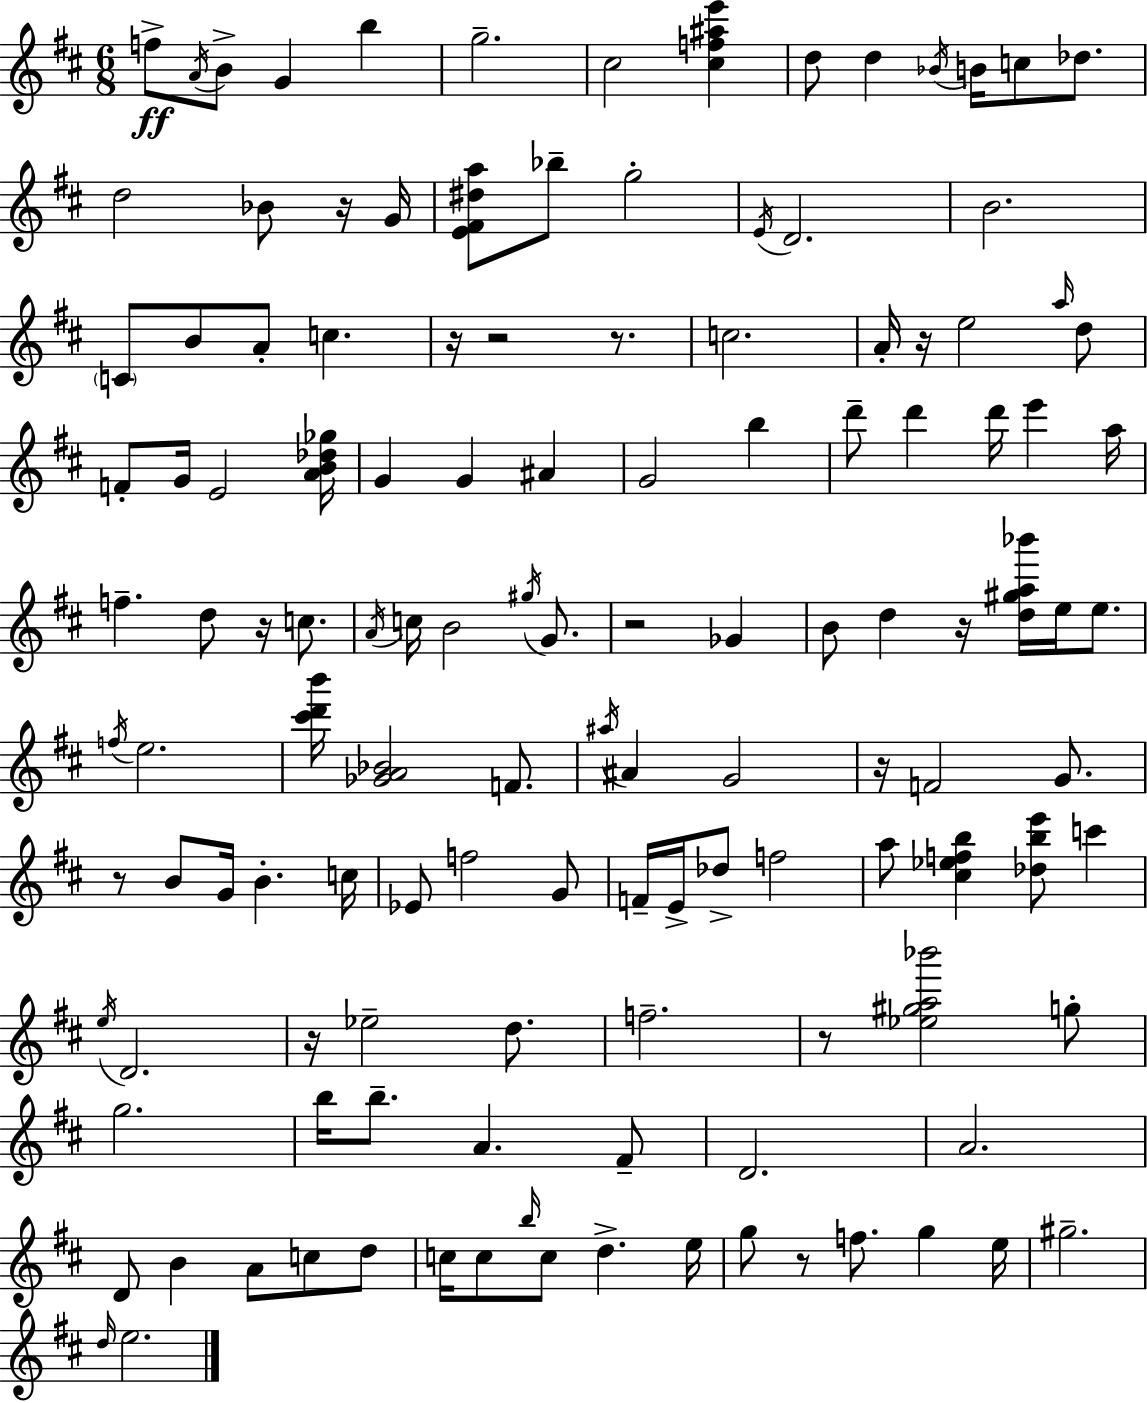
F5/e {A4/s} B4/e G4/q B5/q G5/h. C#5/h [C#5,F5,A#5,E6]/q D5/e D5/q {Bb4/s} B4/s C5/e Db5/e. D5/h Bb4/e R/s G4/s [E4,F#4,D#5,A5]/e Bb5/e G5/h {E4/s} D4/h. B4/h. C4/e B4/e A4/e C5/q. R/s R/h R/e. C5/h. A4/s R/s E5/h {A5/s} D5/e F4/e G4/s E4/h [A4,B4,Db5,Gb5]/s G4/q G4/q A#4/q G4/h B5/q D6/e D6/q D6/s E6/q A5/s F5/q. D5/e R/s C5/e. {A4/s} C5/s B4/h {G#5/s} G4/e. R/h Gb4/q B4/e D5/q R/s [D5,G#5,A5,Bb6]/s E5/s E5/e. {F5/s} E5/h. [C#6,D6,B6]/s [Gb4,A4,Bb4]/h F4/e. {A#5/s} A#4/q G4/h R/s F4/h G4/e. R/e B4/e G4/s B4/q. C5/s Eb4/e F5/h G4/e F4/s E4/s Db5/e F5/h A5/e [C#5,Eb5,F5,B5]/q [Db5,B5,E6]/e C6/q {E5/s} D4/h. R/s Eb5/h D5/e. F5/h. R/e [Eb5,G#5,A5,Bb6]/h G5/e G5/h. B5/s B5/e. A4/q. F#4/e D4/h. A4/h. D4/e B4/q A4/e C5/e D5/e C5/s C5/e {B5/s} C5/e D5/q. E5/s G5/e R/e F5/e. G5/q E5/s G#5/h. {D5/s} E5/h.